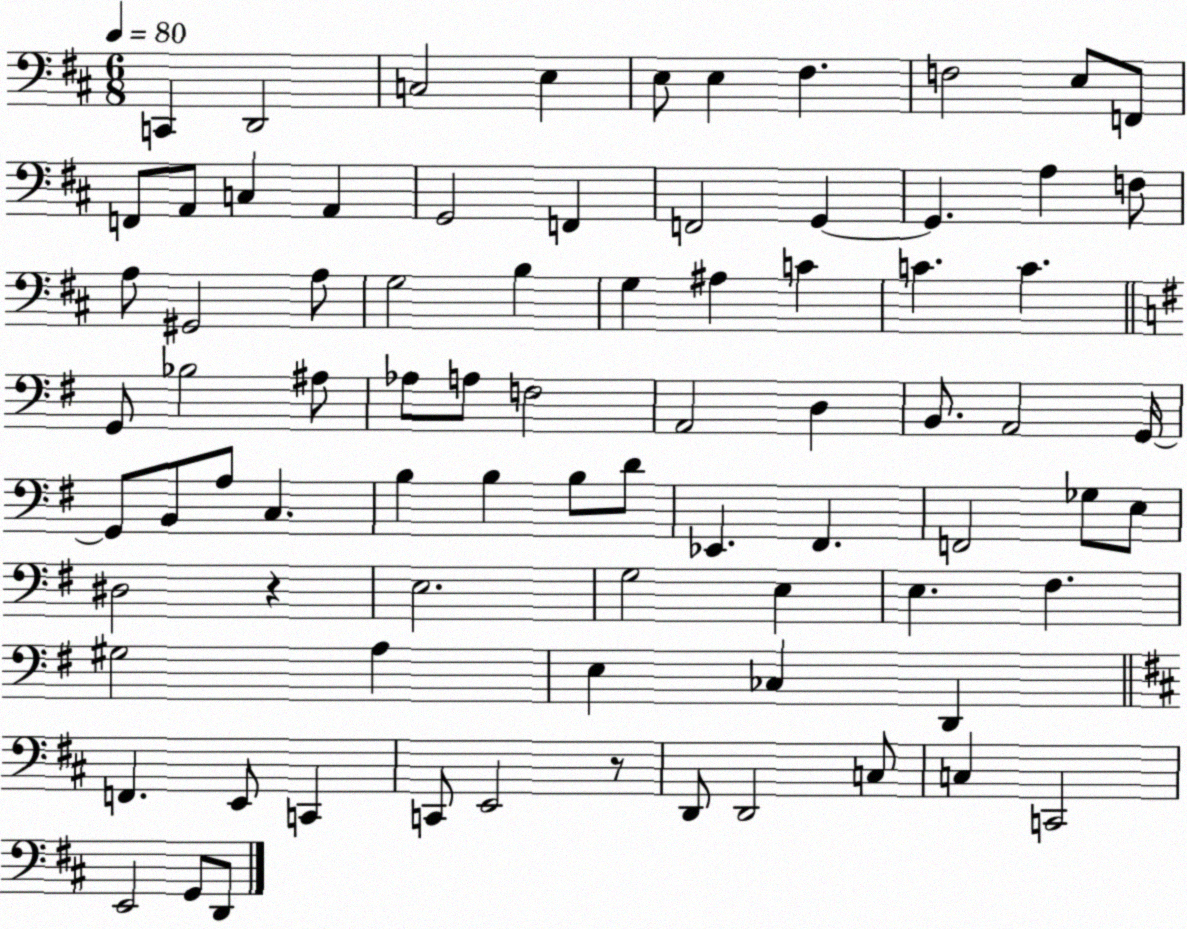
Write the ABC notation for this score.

X:1
T:
M:6/8
L:1/8
Q:1/4=80
K:D clef=bass
=C,,2 D,,4 | =C,4 E,2 | E, E,2 F,3 | =F,4 E, =F,, |
=F,, A,, =C,2 A,,2 | G,,4 =F,,2 | =F,,4 G,,2- | G,,3 A,2 =F, |
A, ^G,,4 A, | G,4 B,2 | G,2 ^A,2 =C2 | =C3 =C3 ||
K:G clef=bass
G,, _B,4 ^A, | _A, =A, =F,4 | A,,4 D,2 | B,,3/2 A,,4 G,,/2- |
G,, B,, A, C,3 | B,2 B,2 B, D | _E,,3 F,,3 | =F,,4 _G, E, |
^D,4 z2 | E,6 | G,4 E,2 | E,3 F,3 |
^G,4 A,2 | E,2 _C,2 D,,2 ||
K:Bm clef=bass
=F,,3 E,, =C,,2 | =C,, E,,4 z | D,, D,,4 =C, | =C,2 =C,,4 |
E,,4 G,, D,, |]